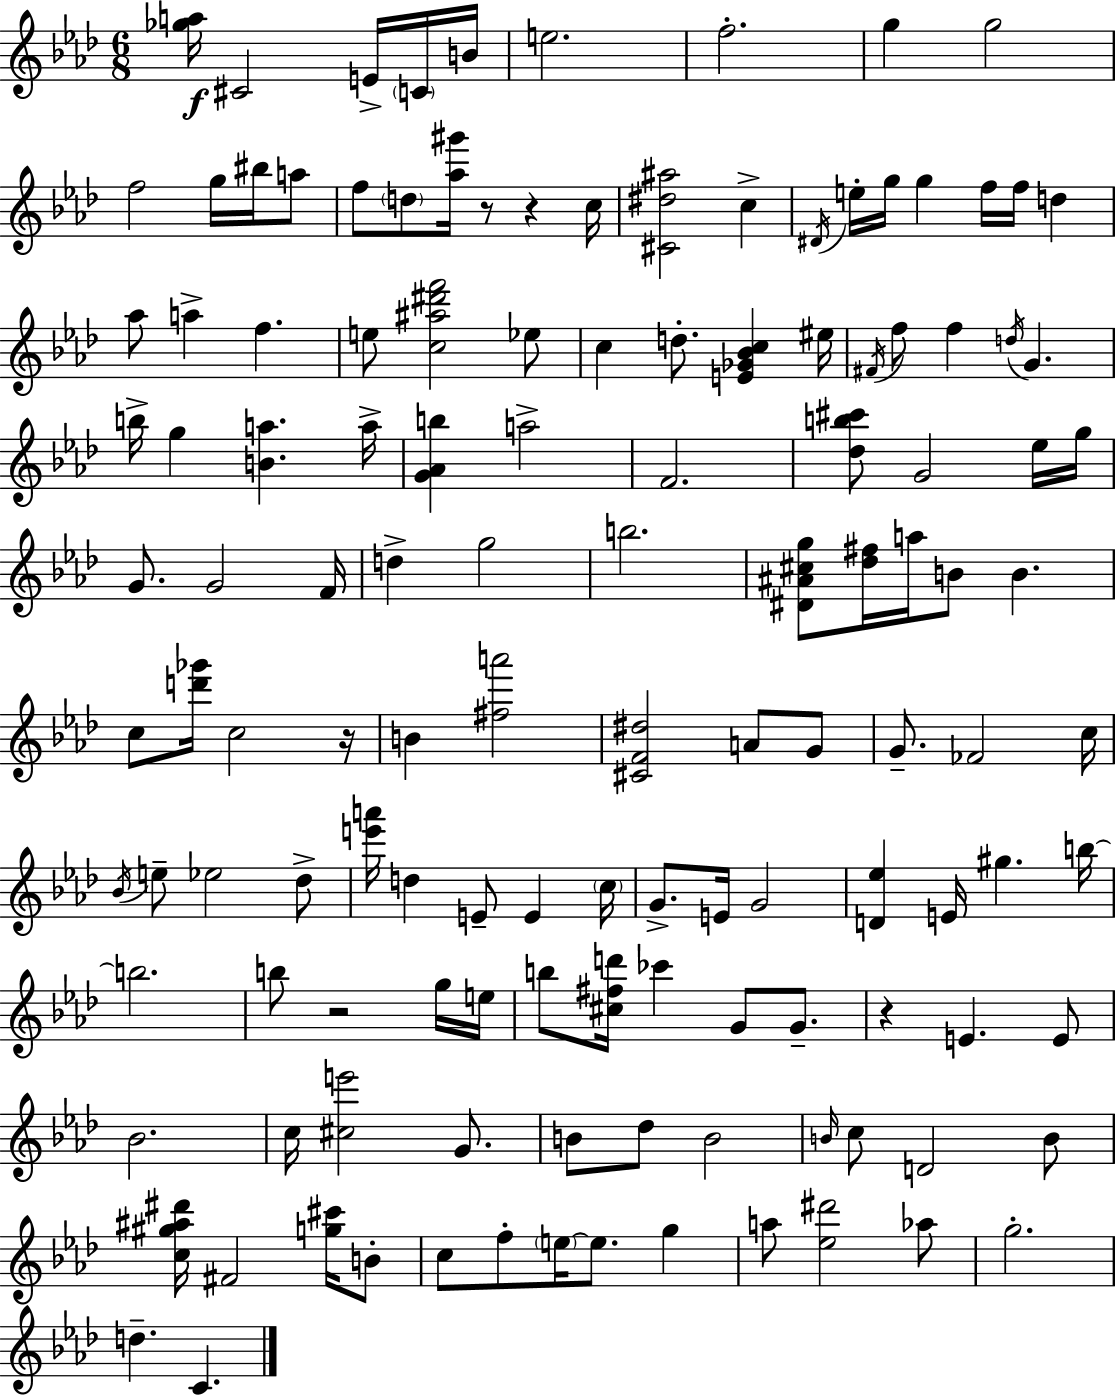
X:1
T:
M:6/8
L:1/8
K:Fm
!f![_g=a]/2 ^C4 !accent!=E/2 =C/2 =B/2 | =e6 | .f6 | g2 g4 |
f4 g/2 ^b/2 =a | f =d [a^g']/2 z z2 c/2 | [^C^d^a]4 !accent!=c2 | {/^D/2} .=e/2 g/2 g2 f/2 f/2 =d2 |
a !accent!=a2 f3 | =e [c^a^d'f']4 _e | c2 .=d3/2 [=E_GBc]2 ^e/2 | {/^F/2} =f =f2 {/=d/2} G3 |
!accent!=b/2 g2 [=B=a]3 !accent!=a/2 | [GA=b]2 !accent!=a4 | F6 | [d=b^c'] G4 e/2 g/2 |
G3/2 G4 F/2 | !accent!=d2 g4 | =b6 | [^D^A^cg] [_d^f]/2 =a/2 =B =B3 |
c [=d'_g']/2 c4 z/2 | =B2 [^f=a']4 | [^CF^d]4 =A G | !tenuto!G3/2 _F4 c/2 |
{/B/2} !tenuto!=e _e4 !accent!d | [=e'=a']/2 =d2 !tenuto!=E =E2 c/2 | !accent!G3/2 =E/2 G4 | [=De]2 =E/2 ^g3 =b/2- |
=b6 | =b z4 g/2 =e/2 | =b [^c^f=d']/2 _c'2 G !tenuto!G3/2 | z2 =E3 =E |
B6 | c/2 [^c=e']4 G3/2 | =B d =B4 | {=B/2} c =D4 =B |
[c^g^a^d']/2 ^F4 [=g^c']/2 .=B | c .f =e/2- =e3/2 g2 | =a [e^d']4 _a | .g6 |
!tenuto!=d3 C3 |]